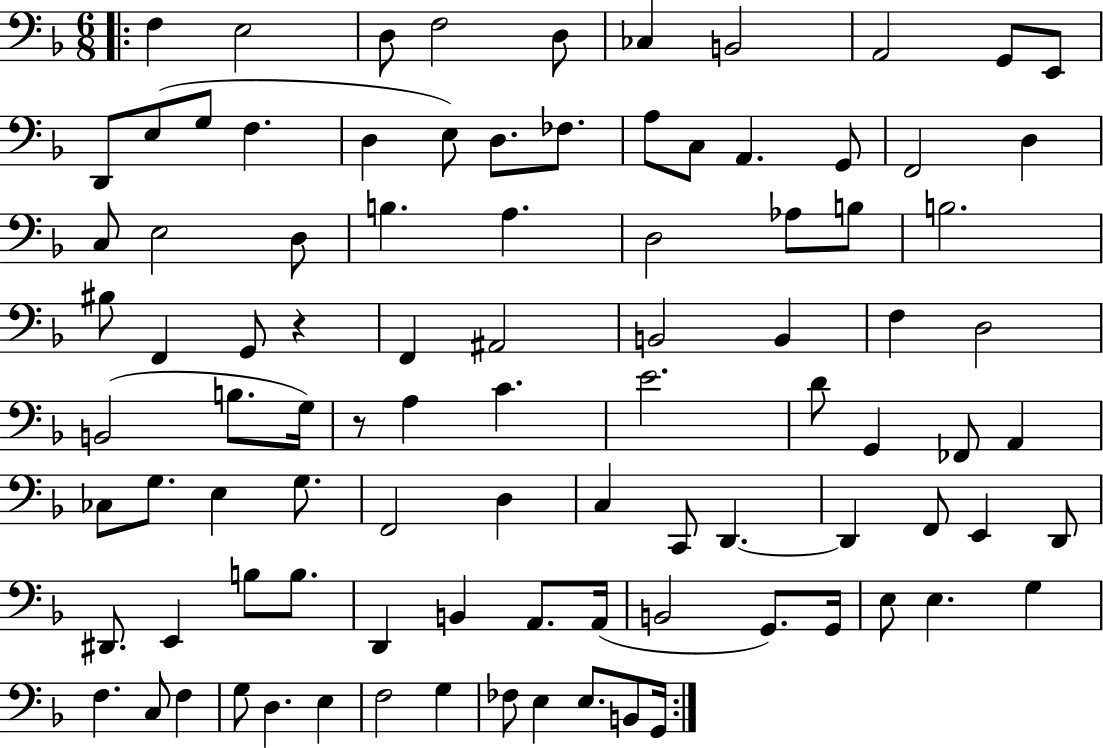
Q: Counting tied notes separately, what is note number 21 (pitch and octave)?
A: A2